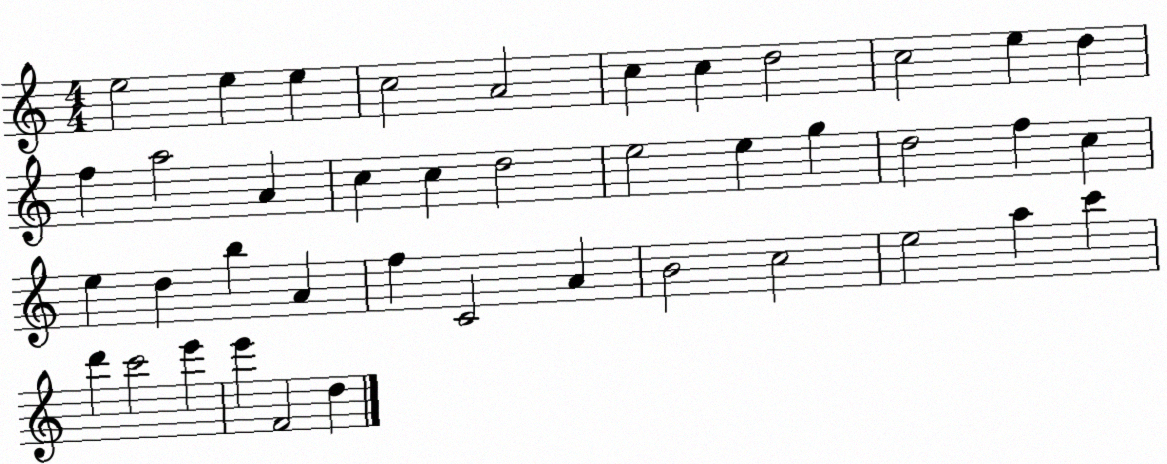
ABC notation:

X:1
T:
M:4/4
L:1/8
K:C
e4 e2 e2 | c4 A4 | c2 c2 d4 | c4 e2 d2 |
f2 a4 A2 | c2 c2 d4 | e4 e2 g2 | d4 f2 c2 |
e2 d2 b2 A2 | f2 C4 A2 | B4 c4 | e4 a2 c'2 |
d'2 c'4 e'2 | e'2 F4 d2 |]